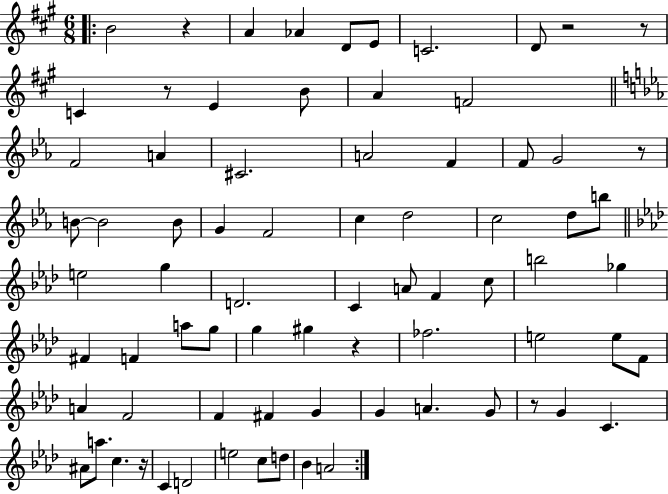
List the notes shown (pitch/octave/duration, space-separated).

B4/h R/q A4/q Ab4/q D4/e E4/e C4/h. D4/e R/h R/e C4/q R/e E4/q B4/e A4/q F4/h F4/h A4/q C#4/h. A4/h F4/q F4/e G4/h R/e B4/e B4/h B4/e G4/q F4/h C5/q D5/h C5/h D5/e B5/e E5/h G5/q D4/h. C4/q A4/e F4/q C5/e B5/h Gb5/q F#4/q F4/q A5/e G5/e G5/q G#5/q R/q Fb5/h. E5/h E5/e F4/e A4/q F4/h F4/q F#4/q G4/q G4/q A4/q. G4/e R/e G4/q C4/q. A#4/e A5/e. C5/q. R/s C4/q D4/h E5/h C5/e D5/e Bb4/q A4/h